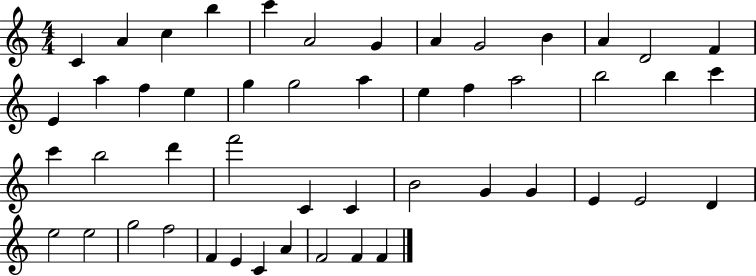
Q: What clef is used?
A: treble